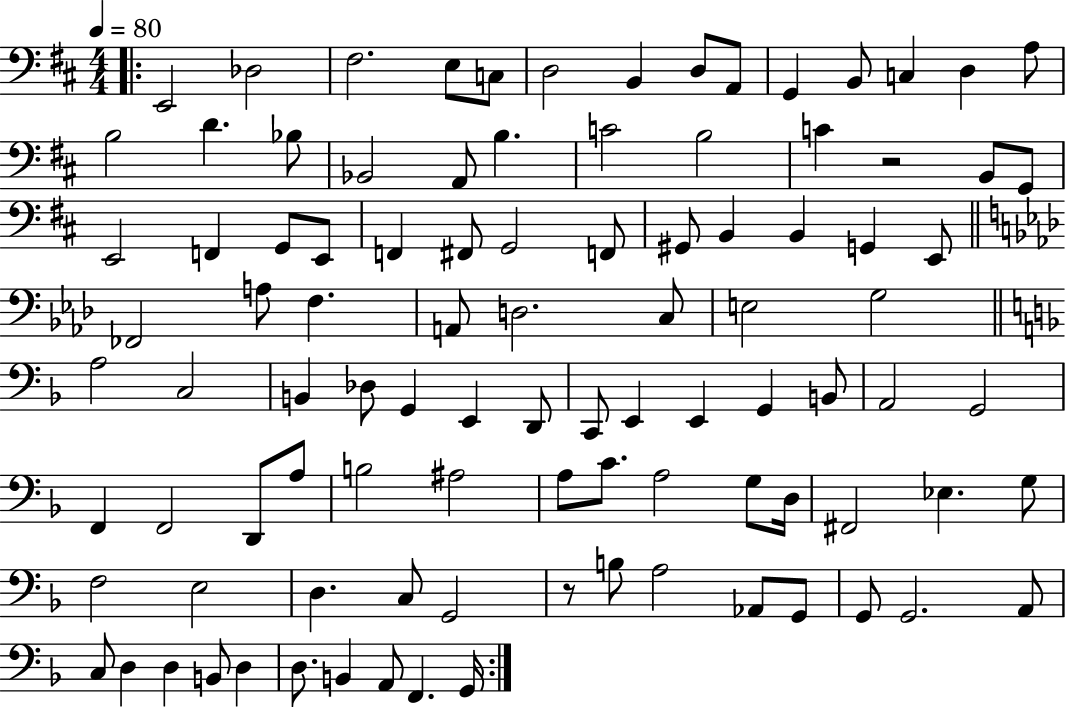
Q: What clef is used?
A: bass